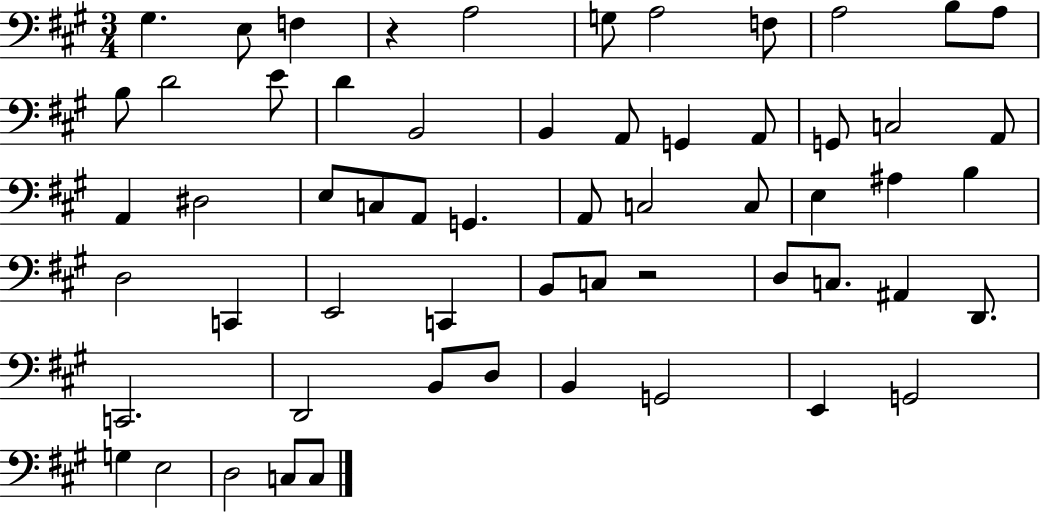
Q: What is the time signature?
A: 3/4